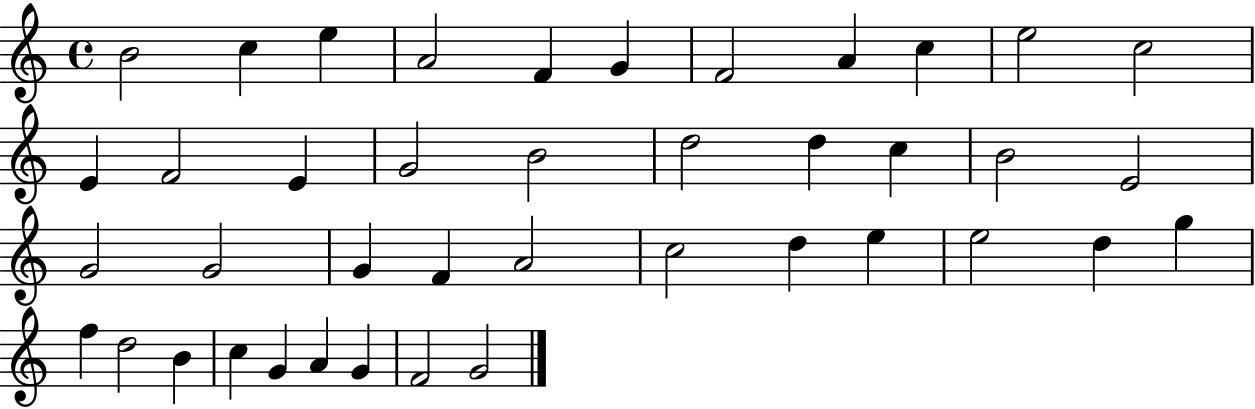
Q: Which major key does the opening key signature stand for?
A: C major